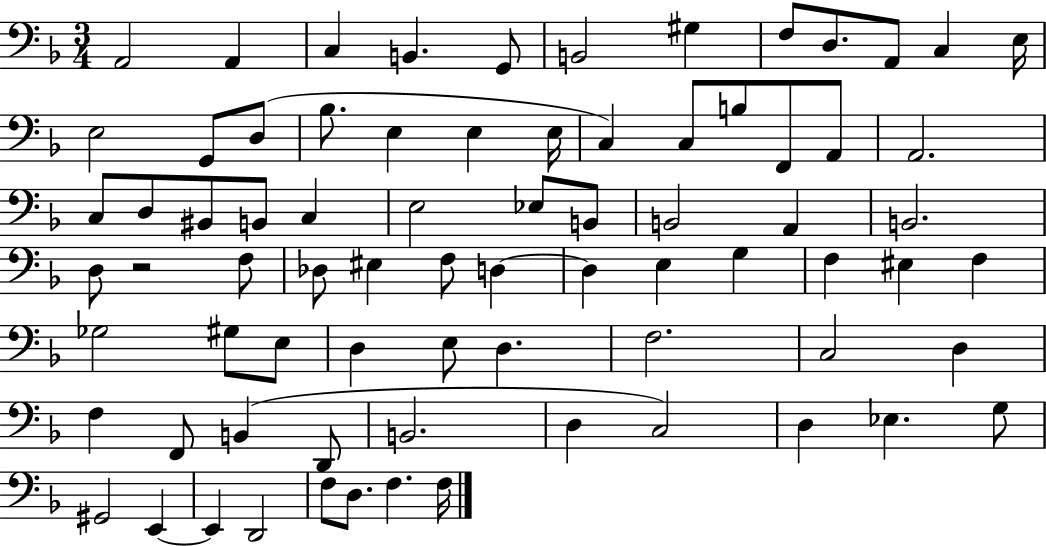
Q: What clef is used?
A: bass